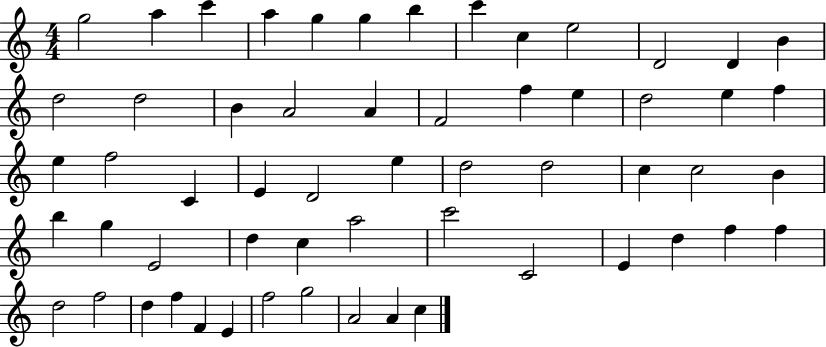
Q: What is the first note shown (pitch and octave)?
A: G5